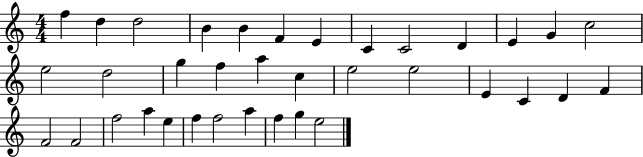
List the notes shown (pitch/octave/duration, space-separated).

F5/q D5/q D5/h B4/q B4/q F4/q E4/q C4/q C4/h D4/q E4/q G4/q C5/h E5/h D5/h G5/q F5/q A5/q C5/q E5/h E5/h E4/q C4/q D4/q F4/q F4/h F4/h F5/h A5/q E5/q F5/q F5/h A5/q F5/q G5/q E5/h